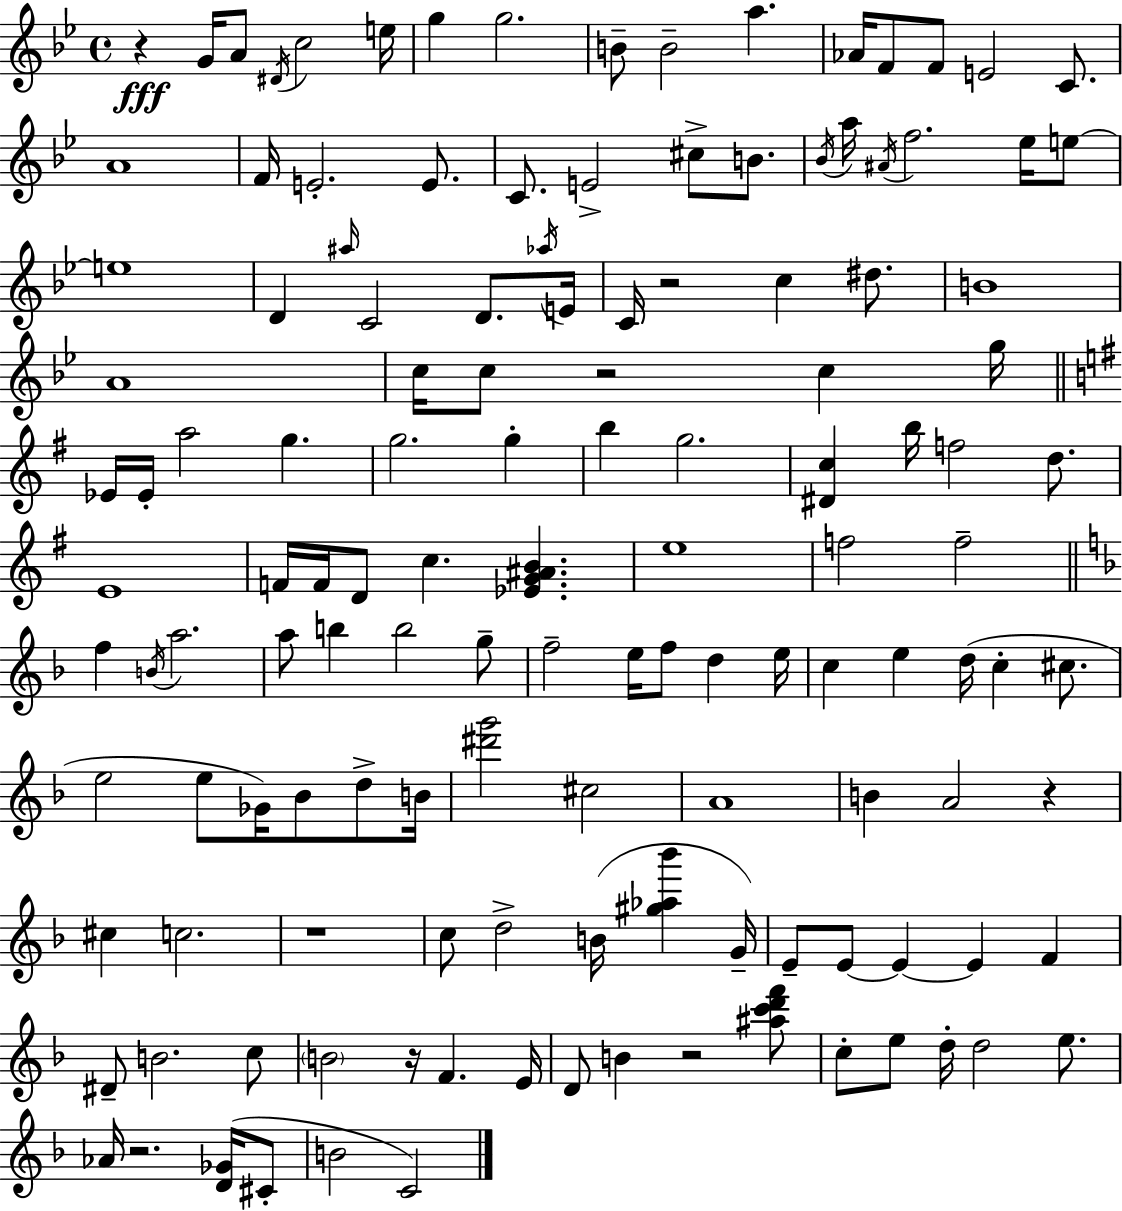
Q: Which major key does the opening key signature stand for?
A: Bb major